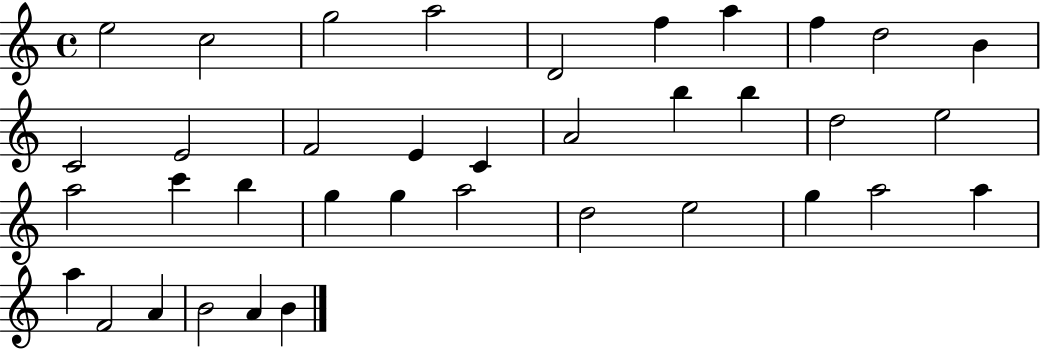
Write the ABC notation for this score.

X:1
T:
M:C
L:1/8
K:C
e4 c4 | g4 a4 | D4 f2 a2 | f2 d4 B2 |
C4 E4 | F4 E2 C2 | A4 b2 b2 | d4 e4 |
a4 c'2 b2 | g2 g2 a4 | d4 e4 | g2 a4 a2 |
a2 F4 A2 | B4 A2 B2 |]